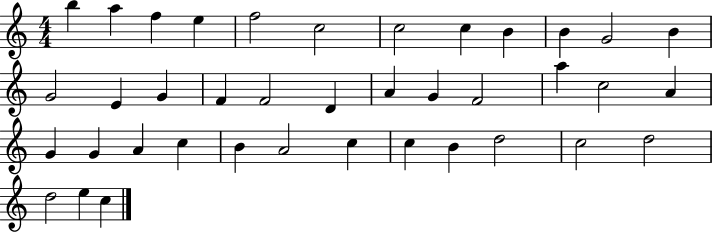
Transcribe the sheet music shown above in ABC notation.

X:1
T:
M:4/4
L:1/8
K:C
b2 a2 f2 e2 | f4 c4 | c4 c2 B2 | B2 G4 B2 |
G4 E2 G2 | F2 F4 D2 | A2 G2 F4 | a2 c4 A2 |
G2 G2 A2 c2 | B2 A4 c2 | c2 B2 d4 | c4 d4 |
d4 e2 c2 |]